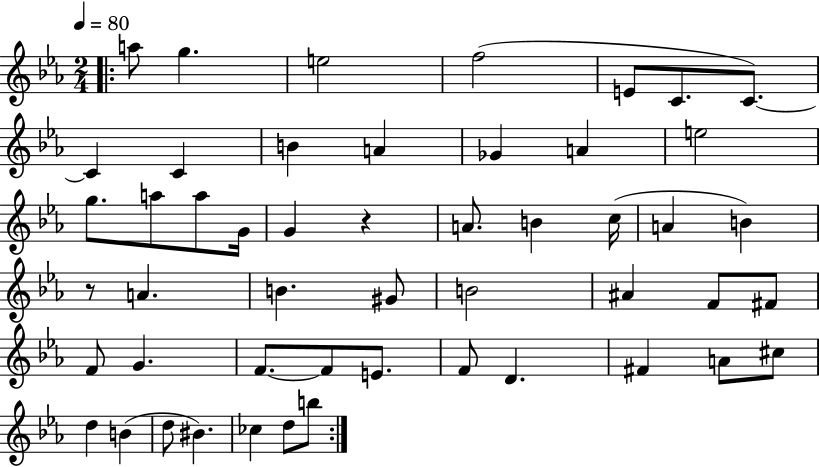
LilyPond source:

{
  \clef treble
  \numericTimeSignature
  \time 2/4
  \key ees \major
  \tempo 4 = 80
  \repeat volta 2 { \bar ".|:" a''8 g''4. | e''2 | f''2( | e'8 c'8. c'8.~) | \break c'4 c'4 | b'4 a'4 | ges'4 a'4 | e''2 | \break g''8. a''8 a''8 g'16 | g'4 r4 | a'8. b'4 c''16( | a'4 b'4) | \break r8 a'4. | b'4. gis'8 | b'2 | ais'4 f'8 fis'8 | \break f'8 g'4. | f'8.~ f'8 e'8. | f'8 d'4. | fis'4 a'8 cis''8 | \break d''4 b'4( | d''8 bis'4.) | ces''4 d''8 b''8 | }
}